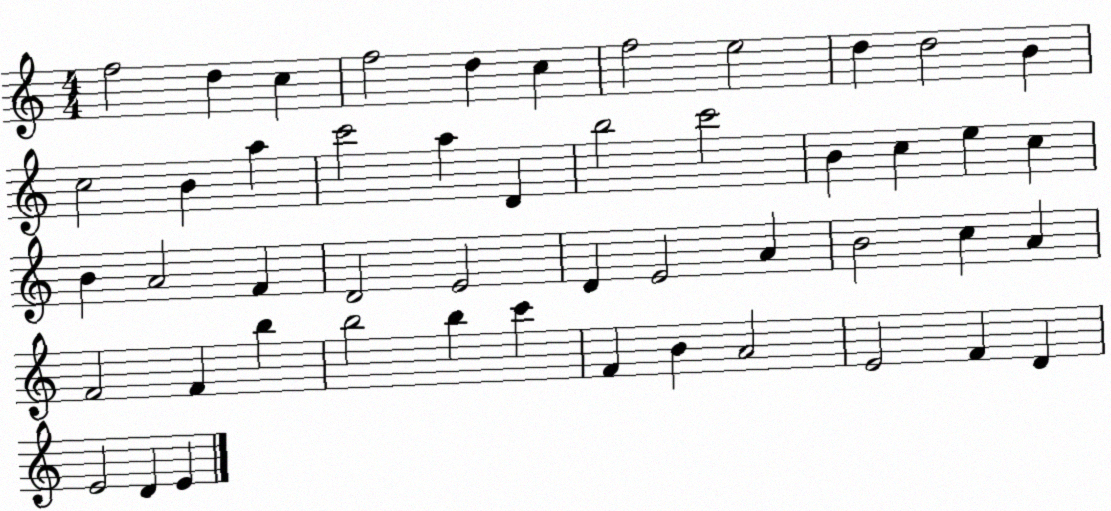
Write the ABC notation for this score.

X:1
T:
M:4/4
L:1/8
K:C
f4 d2 c2 | f4 d2 c2 | f4 e4 | d2 d4 B2 |
c4 B2 a2 | c'4 a2 D2 | b4 c'4 | B2 c2 e2 c2 |
B2 A4 F2 | D4 E4 | D2 E4 A2 | B4 c2 A2 |
F4 F2 b2 | b4 b2 c'2 | F2 B2 A4 | E4 F2 D2 |
E4 D2 E2 |]